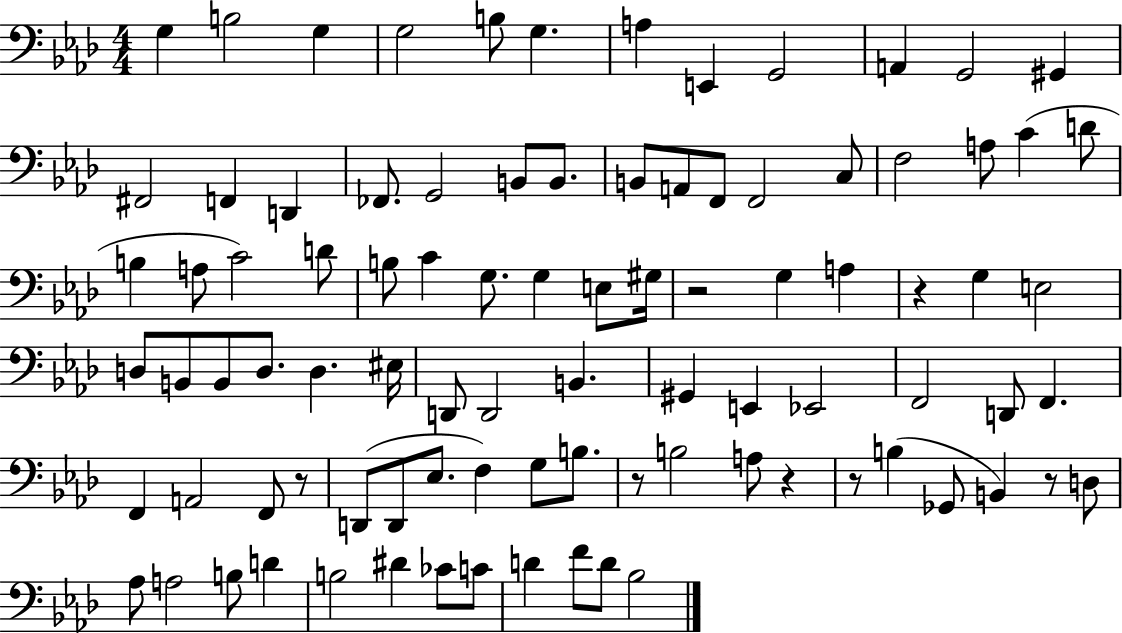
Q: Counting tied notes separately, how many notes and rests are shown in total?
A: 91